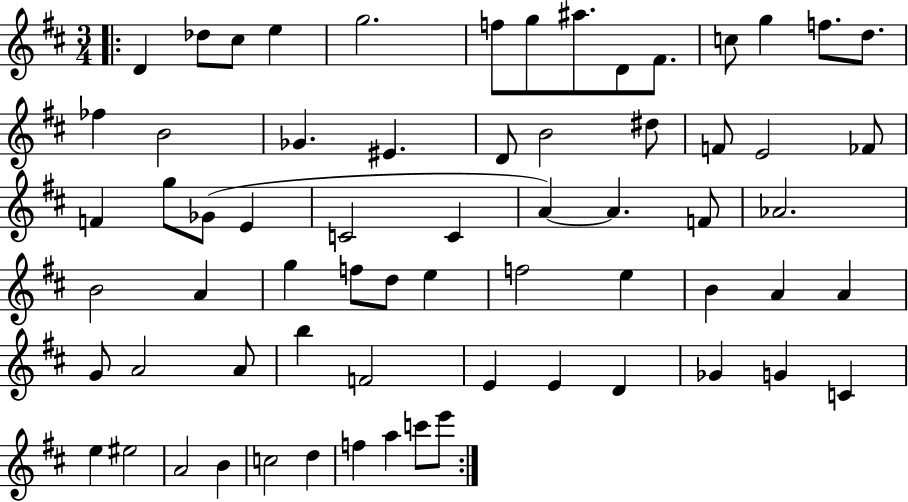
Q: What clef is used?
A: treble